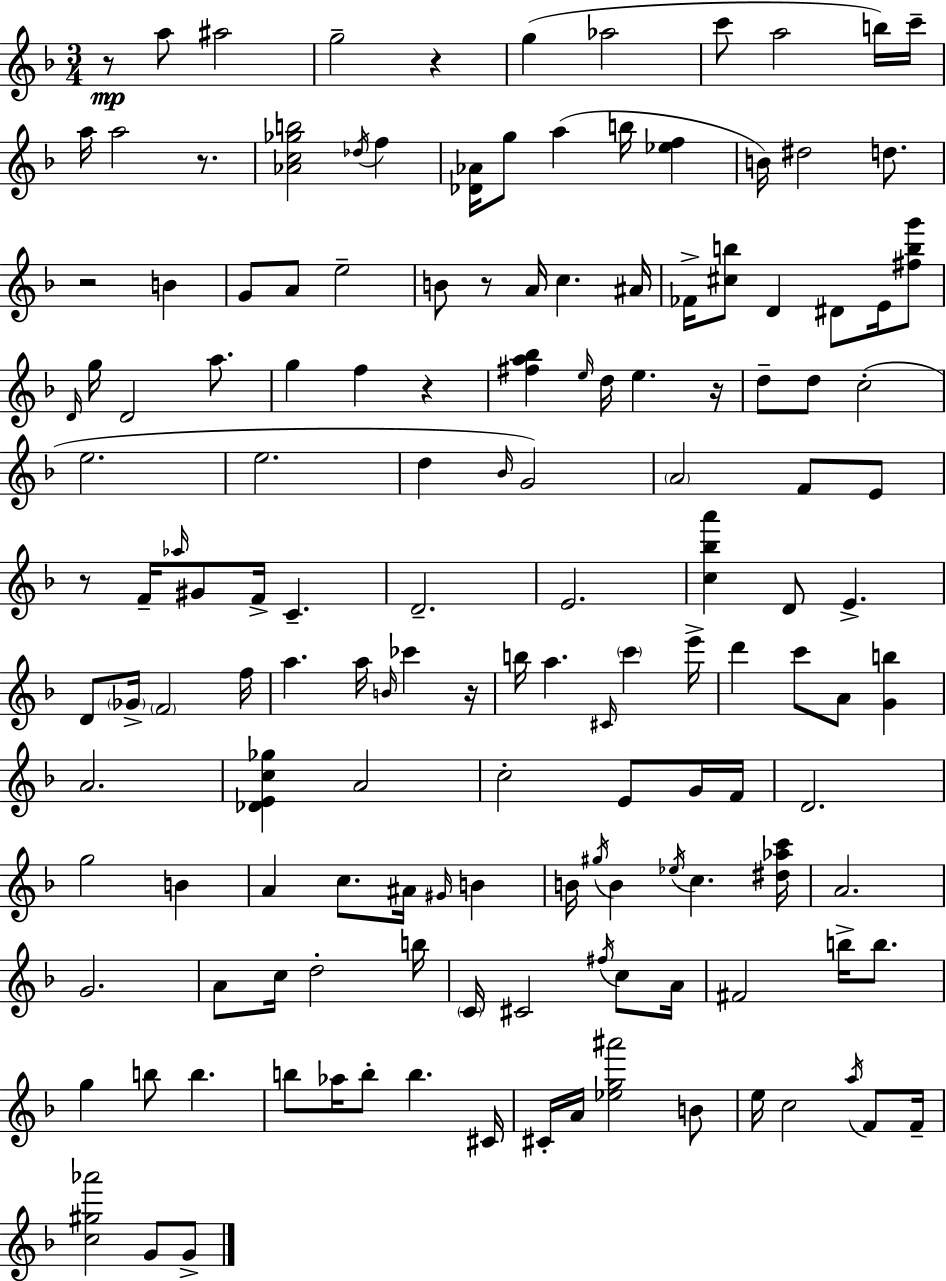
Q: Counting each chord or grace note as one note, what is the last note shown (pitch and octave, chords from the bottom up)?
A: G4